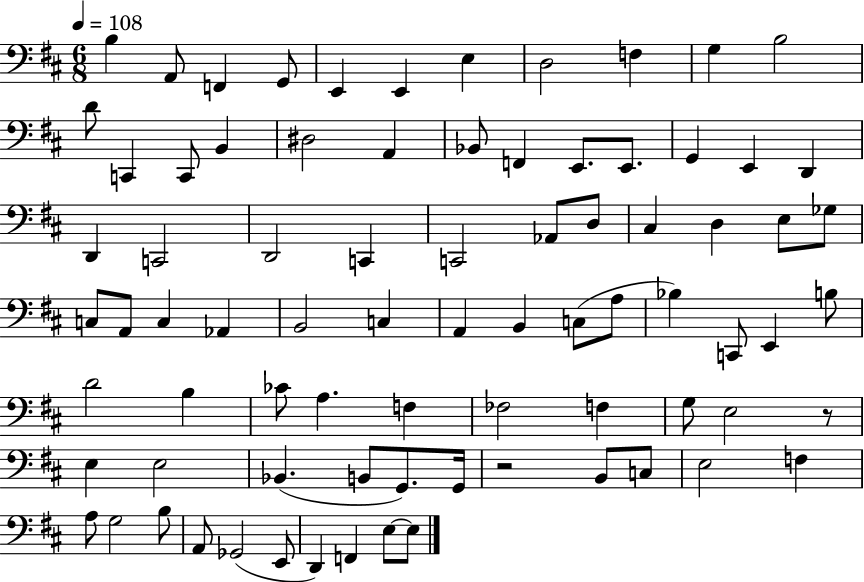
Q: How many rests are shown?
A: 2